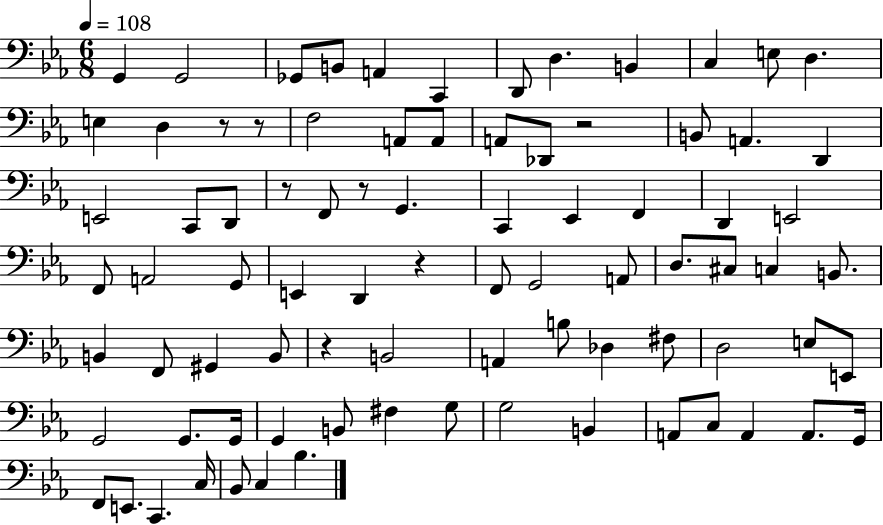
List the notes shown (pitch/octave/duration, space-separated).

G2/q G2/h Gb2/e B2/e A2/q C2/q D2/e D3/q. B2/q C3/q E3/e D3/q. E3/q D3/q R/e R/e F3/h A2/e A2/e A2/e Db2/e R/h B2/e A2/q. D2/q E2/h C2/e D2/e R/e F2/e R/e G2/q. C2/q Eb2/q F2/q D2/q E2/h F2/e A2/h G2/e E2/q D2/q R/q F2/e G2/h A2/e D3/e. C#3/e C3/q B2/e. B2/q F2/e G#2/q B2/e R/q B2/h A2/q B3/e Db3/q F#3/e D3/h E3/e E2/e G2/h G2/e. G2/s G2/q B2/e F#3/q G3/e G3/h B2/q A2/e C3/e A2/q A2/e. G2/s F2/e E2/e. C2/q. C3/s Bb2/e C3/q Bb3/q.